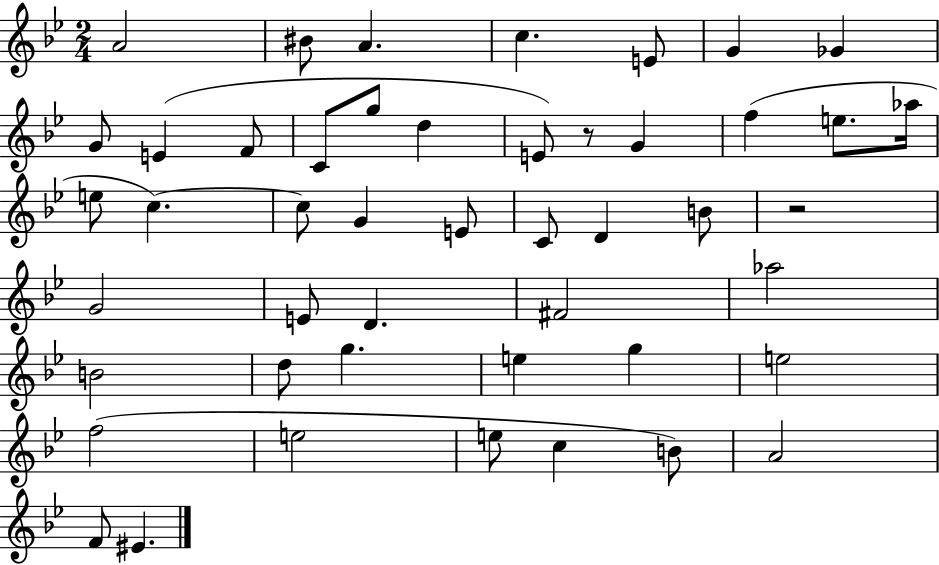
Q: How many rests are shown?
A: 2